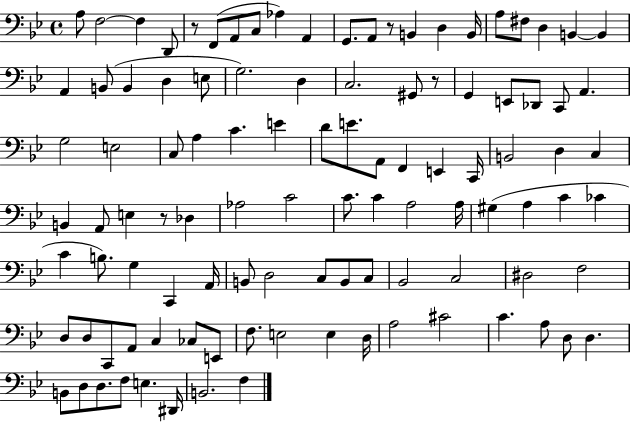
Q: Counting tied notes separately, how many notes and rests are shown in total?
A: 105